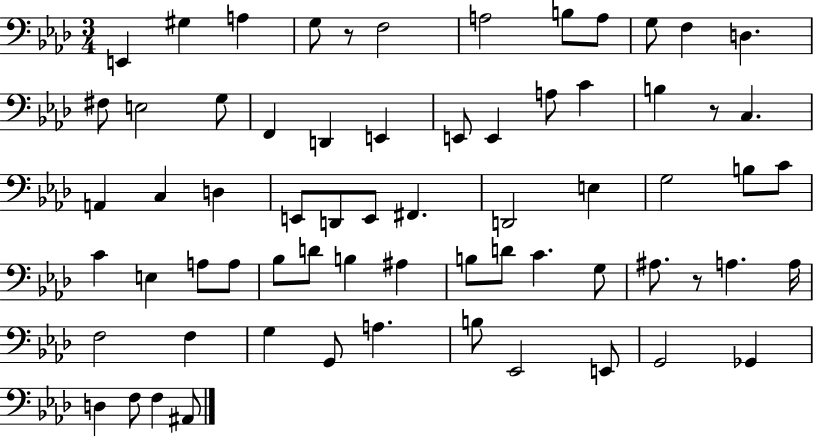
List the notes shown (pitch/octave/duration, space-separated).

E2/q G#3/q A3/q G3/e R/e F3/h A3/h B3/e A3/e G3/e F3/q D3/q. F#3/e E3/h G3/e F2/q D2/q E2/q E2/e E2/q A3/e C4/q B3/q R/e C3/q. A2/q C3/q D3/q E2/e D2/e E2/e F#2/q. D2/h E3/q G3/h B3/e C4/e C4/q E3/q A3/e A3/e Bb3/e D4/e B3/q A#3/q B3/e D4/e C4/q. G3/e A#3/e. R/e A3/q. A3/s F3/h F3/q G3/q G2/e A3/q. B3/e Eb2/h E2/e G2/h Gb2/q D3/q F3/e F3/q A#2/e